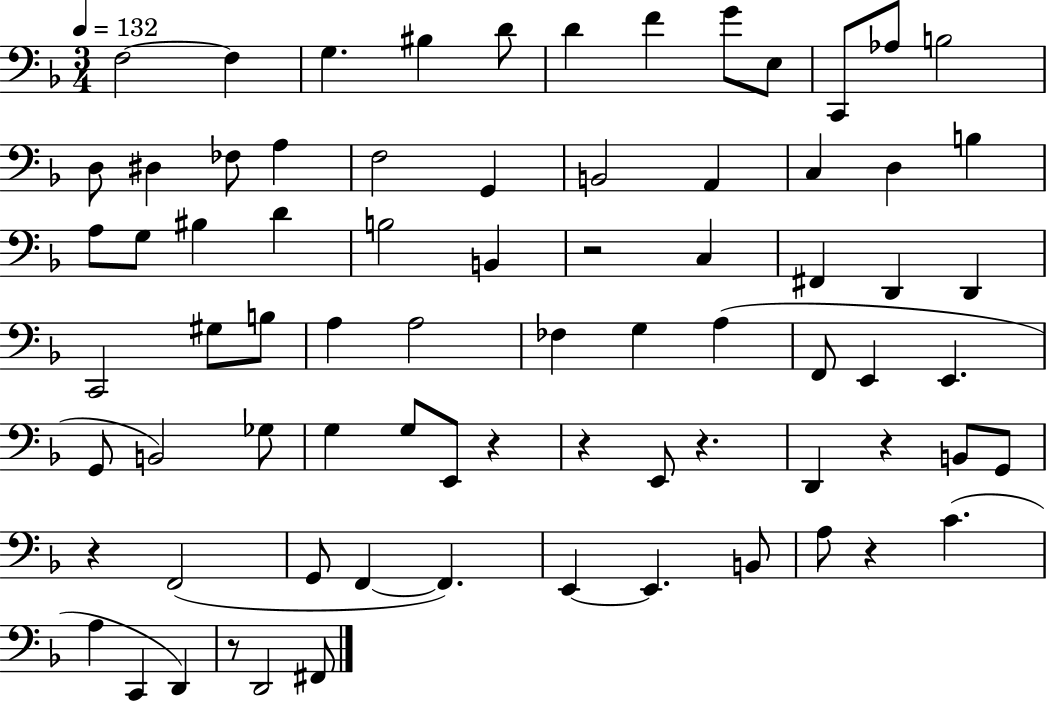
X:1
T:
M:3/4
L:1/8
Q:1/4=132
K:F clef=bass
F,4- F,2 | G,3 ^B,2 D | D2 F2 G E, | C,, _A, =B,4 |
D, ^D,2 _F, A,2 | F,4 G,,2 | =B,,4 A,,2 | C,2 D,2 =B,2 |
A, G, ^B,2 D2 | =B,4 =B,,2 | z4 C,2 | ^F,,2 D,,2 D,,2 |
C,,4 ^G, =B, | A,2 A,4 | _F,2 G,2 (A,2 | F,, E,,2 E,,3 |
G,, =B,,4) _G, | G,2 G, E,, z2 | z2 E,, z3 | D,,2 z2 =B,, G,, |
z2 (F,,4 | G,, F,,2- F,,3) | E,,2- E,,3 =B,, | A, z2 (C3 |
A,2 C,,2 D,,2) | z D,,4 ^F,, |]